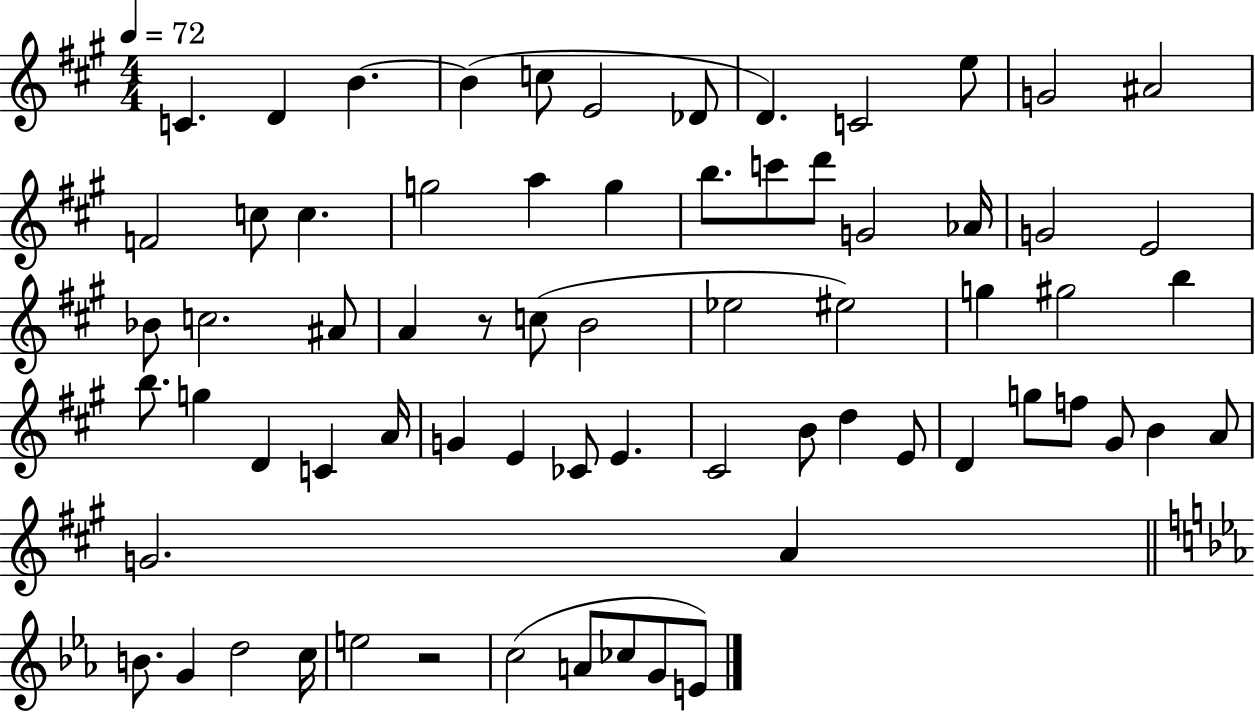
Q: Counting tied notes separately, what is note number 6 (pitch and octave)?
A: E4